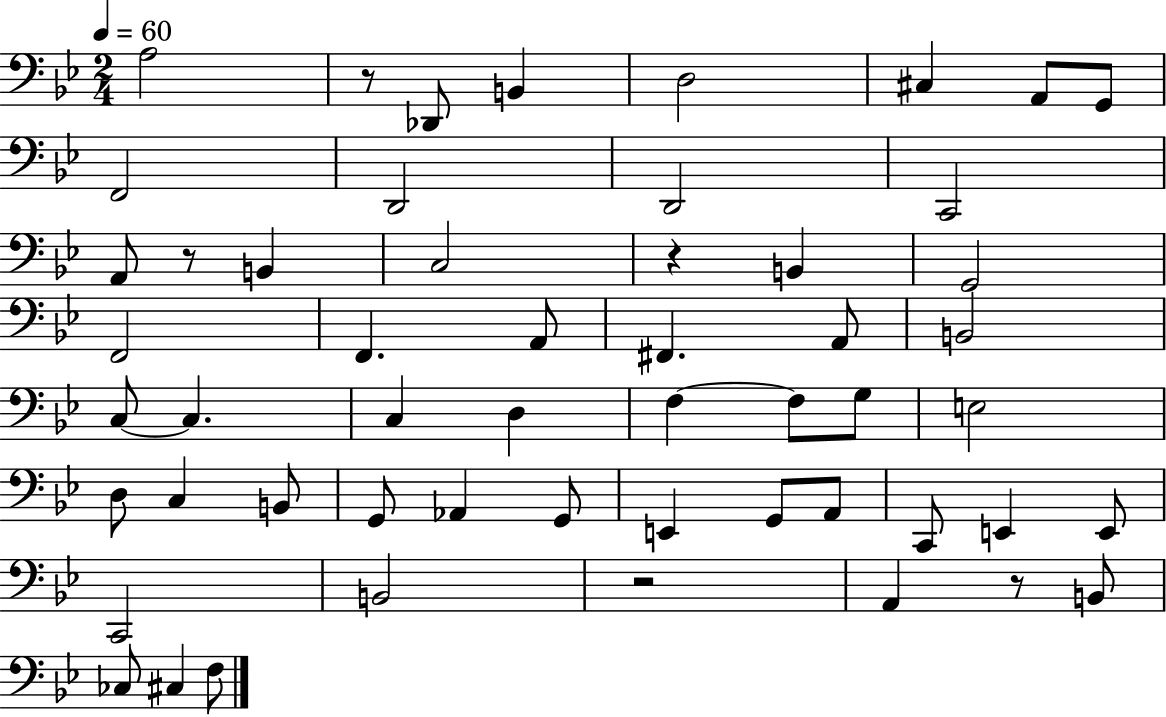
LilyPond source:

{
  \clef bass
  \numericTimeSignature
  \time 2/4
  \key bes \major
  \tempo 4 = 60
  a2 | r8 des,8 b,4 | d2 | cis4 a,8 g,8 | \break f,2 | d,2 | d,2 | c,2 | \break a,8 r8 b,4 | c2 | r4 b,4 | g,2 | \break f,2 | f,4. a,8 | fis,4. a,8 | b,2 | \break c8~ c4. | c4 d4 | f4~ f8 g8 | e2 | \break d8 c4 b,8 | g,8 aes,4 g,8 | e,4 g,8 a,8 | c,8 e,4 e,8 | \break c,2 | b,2 | r2 | a,4 r8 b,8 | \break ces8 cis4 f8 | \bar "|."
}